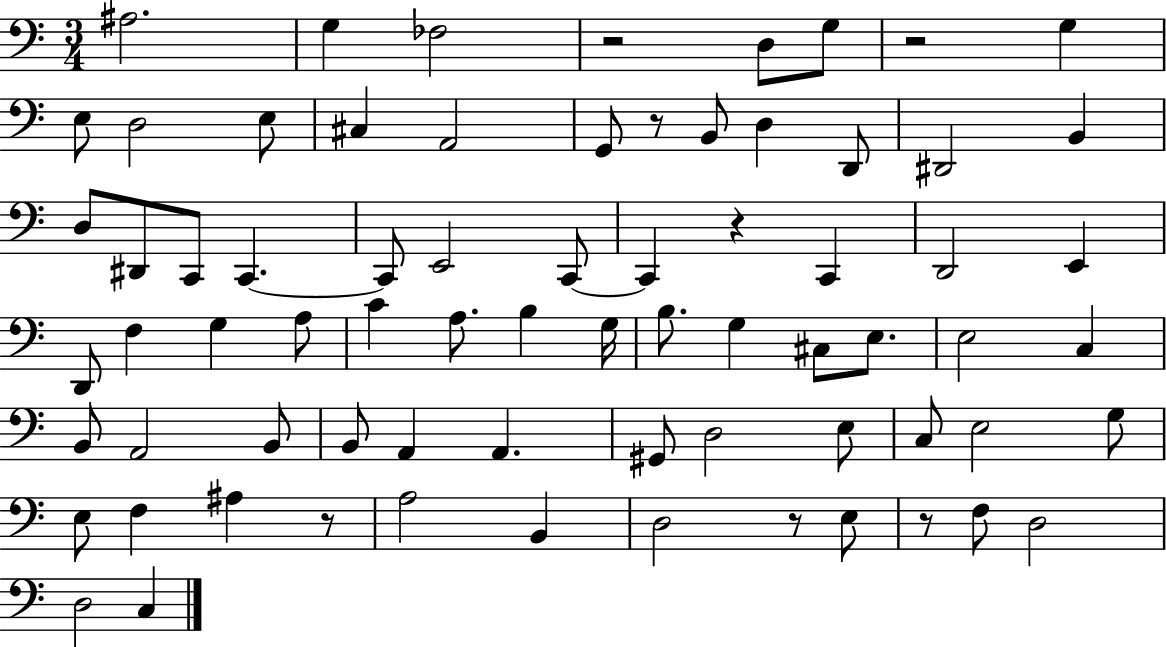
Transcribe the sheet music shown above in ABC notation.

X:1
T:
M:3/4
L:1/8
K:C clef=bass
^A,6 | G,2 _F,4 | z4 D, G, | z4 G,2 |
E, D,4 E, | ^C,2 A,,4 | G,, z B,, D,2 D,, | ^D,,4 B,,2 |
D, ^D,, C,, C,,3- | C,, E,,4 C,,- | C,,2 z2 C,,2 | D,,4 E,,2 |
D,, F,2 G,2 A, | C2 A,3/2 B,2 G,/2 | B,3/2 G,2 ^C, E,3/2 | E,4 C,2 |
B,, A,,4 B,, | B,, A,,2 A,,3 | ^G,, D,4 E, | C, E,4 G, |
E, F,2 ^A,2 z | A,4 B,,2 | D,4 z E, | z F, D,4 |
D,4 C,2 |]